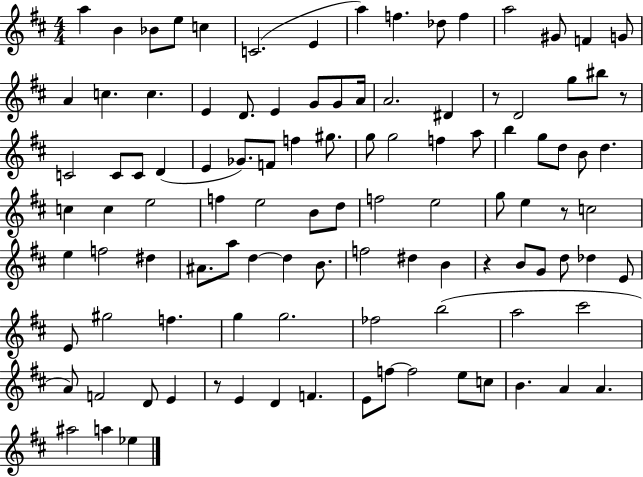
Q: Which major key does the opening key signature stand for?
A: D major